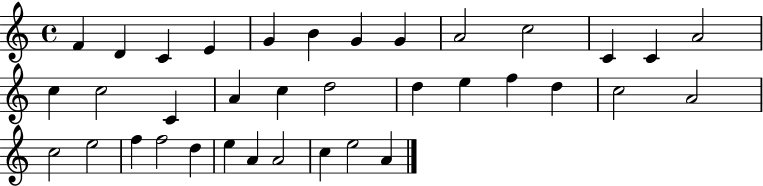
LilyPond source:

{
  \clef treble
  \time 4/4
  \defaultTimeSignature
  \key c \major
  f'4 d'4 c'4 e'4 | g'4 b'4 g'4 g'4 | a'2 c''2 | c'4 c'4 a'2 | \break c''4 c''2 c'4 | a'4 c''4 d''2 | d''4 e''4 f''4 d''4 | c''2 a'2 | \break c''2 e''2 | f''4 f''2 d''4 | e''4 a'4 a'2 | c''4 e''2 a'4 | \break \bar "|."
}